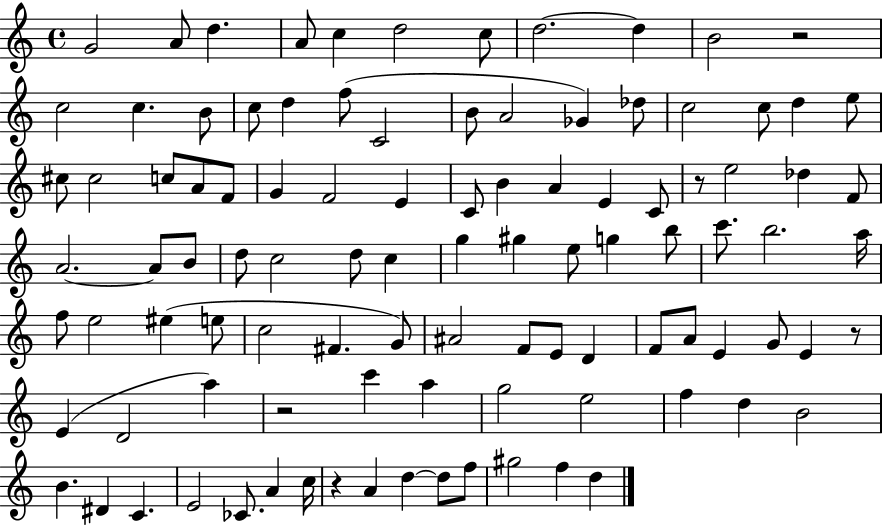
X:1
T:
M:C
L:1/8
K:C
G4 A d3 | A c2 d4 c | d6- d2 | B4 z4 |
c4 c3 B | c d2 (f C4 | B A4 _G2) _d | c4 c d2 e |
^c ^c4 =c A F | G2 F4 E2 | C B2 A2 E2 C | z e4 _d2 F |
A6- A B | d c4 d c2 | g2 ^g2 e =g2 b | c'3/2 b6 a/2 |
f e4 (^e2 =e | c4 ^F3 G) | ^A4 F E D2 | F A E2 G E2 z |
(E2 D4 a2) | z4 c'2 a2 | g4 e4 | f2 d2 B4 |
B3 ^D2 C3 | E4 _C3/2 A2 =c/2 | z2 A2 d2- d f | ^g4 f2 d2 |]